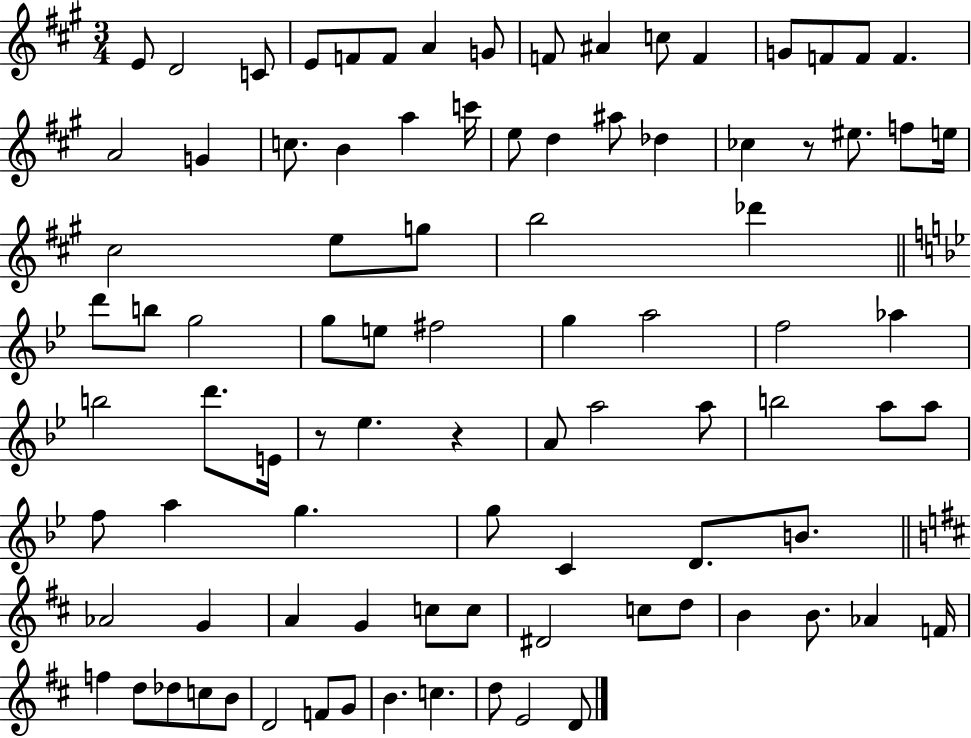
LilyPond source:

{
  \clef treble
  \numericTimeSignature
  \time 3/4
  \key a \major
  e'8 d'2 c'8 | e'8 f'8 f'8 a'4 g'8 | f'8 ais'4 c''8 f'4 | g'8 f'8 f'8 f'4. | \break a'2 g'4 | c''8. b'4 a''4 c'''16 | e''8 d''4 ais''8 des''4 | ces''4 r8 eis''8. f''8 e''16 | \break cis''2 e''8 g''8 | b''2 des'''4 | \bar "||" \break \key bes \major d'''8 b''8 g''2 | g''8 e''8 fis''2 | g''4 a''2 | f''2 aes''4 | \break b''2 d'''8. e'16 | r8 ees''4. r4 | a'8 a''2 a''8 | b''2 a''8 a''8 | \break f''8 a''4 g''4. | g''8 c'4 d'8. b'8. | \bar "||" \break \key b \minor aes'2 g'4 | a'4 g'4 c''8 c''8 | dis'2 c''8 d''8 | b'4 b'8. aes'4 f'16 | \break f''4 d''8 des''8 c''8 b'8 | d'2 f'8 g'8 | b'4. c''4. | d''8 e'2 d'8 | \break \bar "|."
}